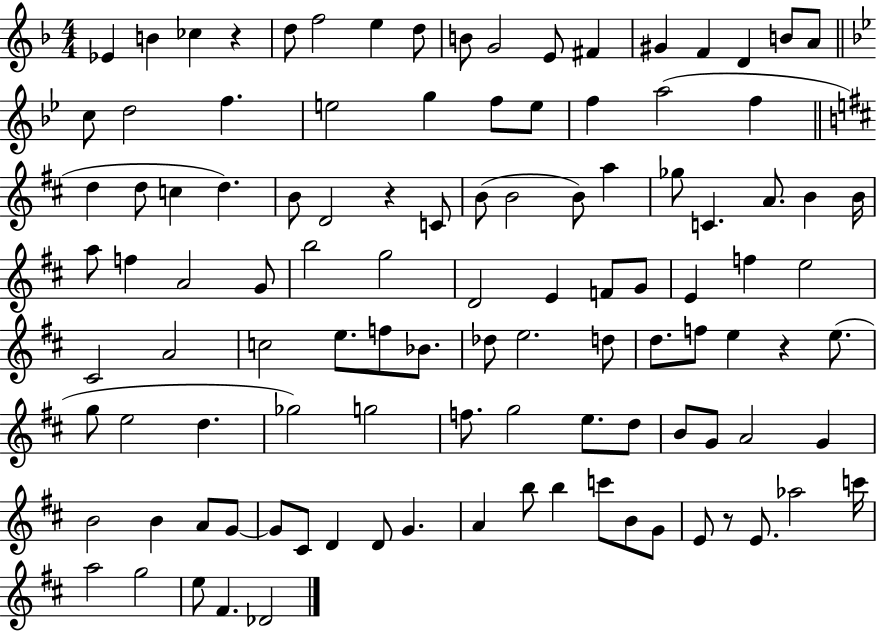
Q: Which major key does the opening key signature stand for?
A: F major